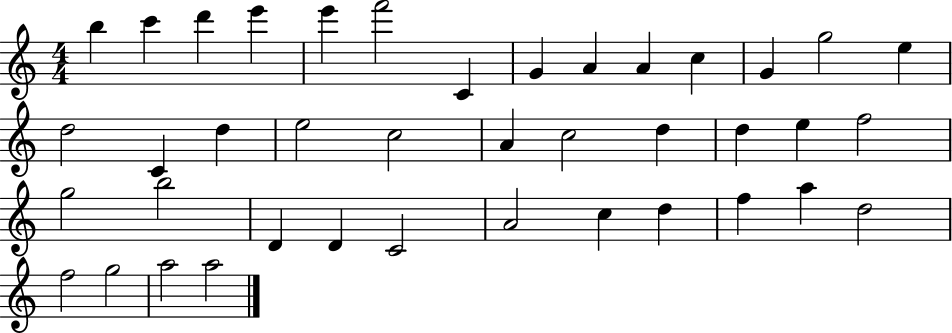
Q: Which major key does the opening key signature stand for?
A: C major